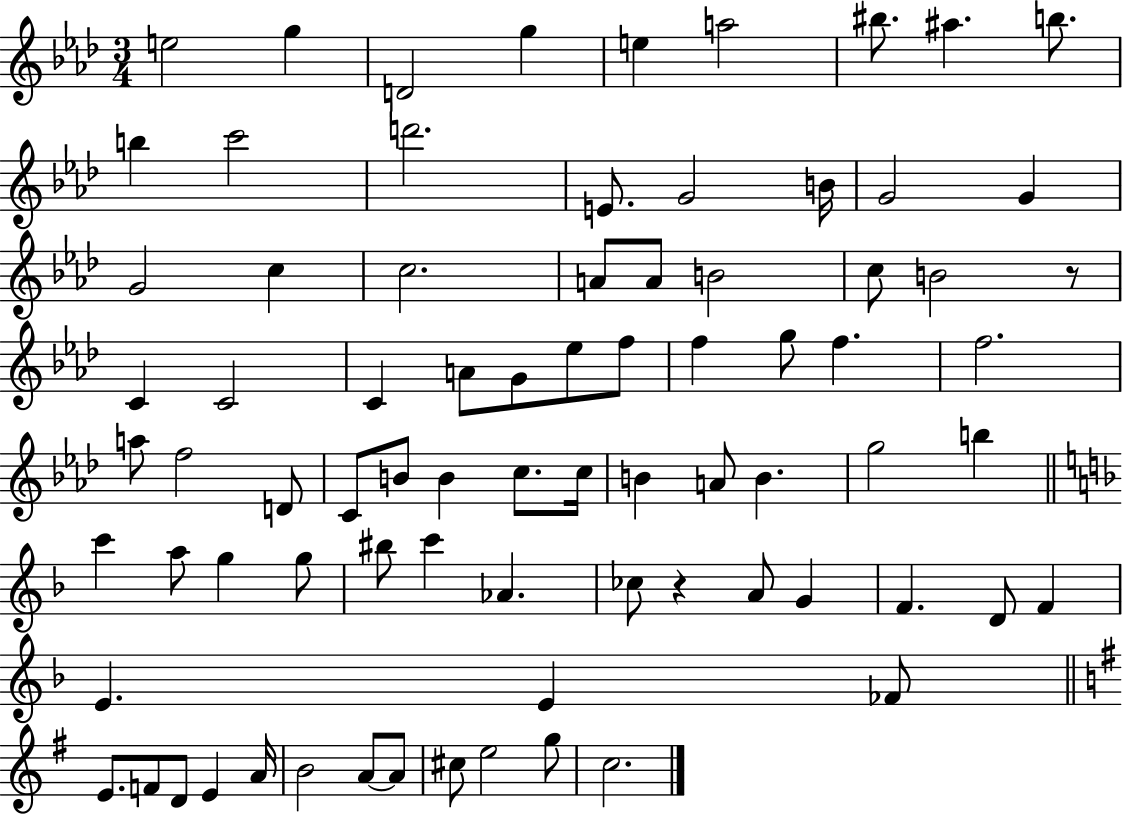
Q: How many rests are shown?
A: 2